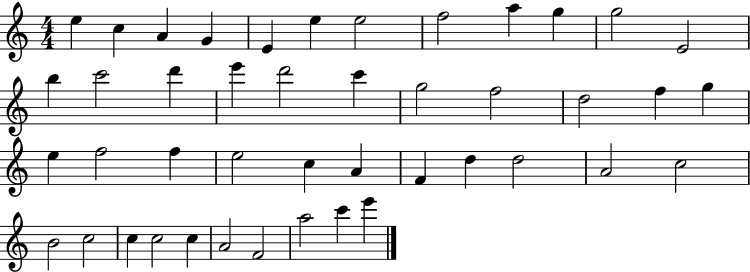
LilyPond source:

{
  \clef treble
  \numericTimeSignature
  \time 4/4
  \key c \major
  e''4 c''4 a'4 g'4 | e'4 e''4 e''2 | f''2 a''4 g''4 | g''2 e'2 | \break b''4 c'''2 d'''4 | e'''4 d'''2 c'''4 | g''2 f''2 | d''2 f''4 g''4 | \break e''4 f''2 f''4 | e''2 c''4 a'4 | f'4 d''4 d''2 | a'2 c''2 | \break b'2 c''2 | c''4 c''2 c''4 | a'2 f'2 | a''2 c'''4 e'''4 | \break \bar "|."
}